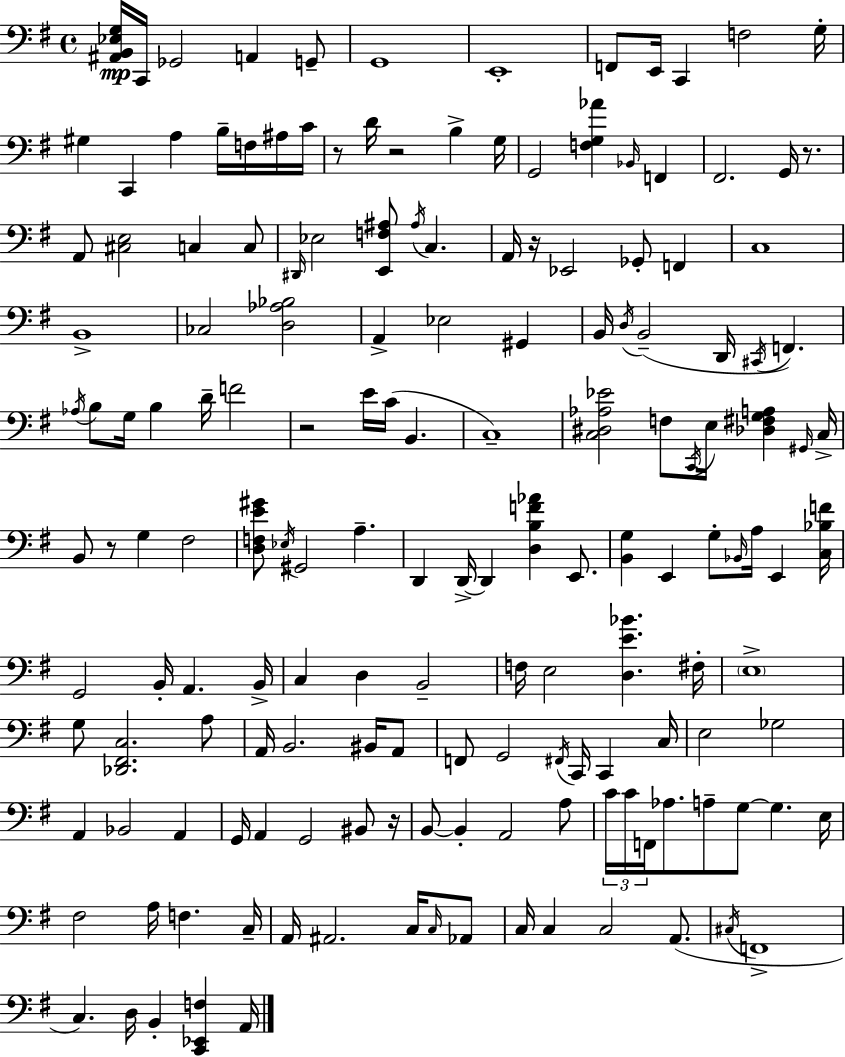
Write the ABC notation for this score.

X:1
T:
M:C
L:1/8
K:Em clef=bass
!mp![^A,,B,,_E,G,]/2 C,,/2 _G,,4 =A,,2 !tenuto!=G,, | G,,8 | .E,,8 | =F,, E,,/2 C,,2 =F,4 .G,/2 |
^G,2 C,,2 A,2 !tenuto!B,/2 =F,/2 ^A,/2 C/2 | z D/2 z4 !accent!B,2 G,/2 | G,,4 [=F,G,_A]2 {_B,,/2} =F,,2 | F,,6 G,,/2 z3/2 |
A,, [^C,E,]4 =C,2 =C, | {^D,,/2} _E,4 [=E,,=F,^A,] {/^A,/2} C,3 | A,,/2 z/2 _E,,4 ._G,, =F,,2 | C,8 |
!accent!B,,8 | _C,4 [D,_A,_B,]4 | !accent!A,,2 _E,4 ^G,,2 | B,,/2 {/D,/2} (!tenuto!B,,4 D,,/2 {/^C,,/2} =F,,3) |
{/_A,/2} B, G,/2 B,2 !tenuto!D/2 =F4 | z4 E/2 (C/2 B,,3 | !tenuto!C,8) | [C,^D,_A,_E]4 =F, {/C,,/2} =E,/2 [_D,^F,G,=A,]2 {^G,,/2} !accent!C,/2 |
B,, z G,2 F,4 | [D,=F,E^G] {/_E,/2} ^G,,4 !tenuto!A,3 | D,,2 !accent!D,,/2- D,,2 [D,B,=F_A]2 E,,3/2 | [B,,G,]2 E,,2 .G, {_B,,/2} A,/2 E,,2 [C,_B,=F]/2 |
G,,4 .B,,/2 A,,3 !accent!B,,/2 | C,2 D,2 !tenuto!B,,4 | =F,/2 E,4 [D,E_B]3 .^F,/2 | !accent!E,8 |
G, [_D,,F,,C,]6 A, | A,,/2 B,,6 ^B,,/2 A,, | =F,, G,,4 {/^F,,/2} C,,/2 C,,2 C,/2 | E,4 _G,4 |
A,,2 _B,,4 A,,2 | G,,/2 A,,2 G,,4 ^B,, z/2 | B,,- .B,,2 A,,4 A, | (3C/2 C/2 =F,,/2 _A,3/2 !tenuto!=A, G,- G,3 E,/2 |
F,4 A,/2 =F,3 !tenuto!C,/2 | A,,/2 ^A,,6 C,/2 {C,/2} _A,, | C,/2 C,2 C,4 (A,,3/2 | {/^C,/2} !accent!=F,,8 |
C,3) D,/2 .B,,2 [C,,_E,,=F,]2 A,,/2 |]